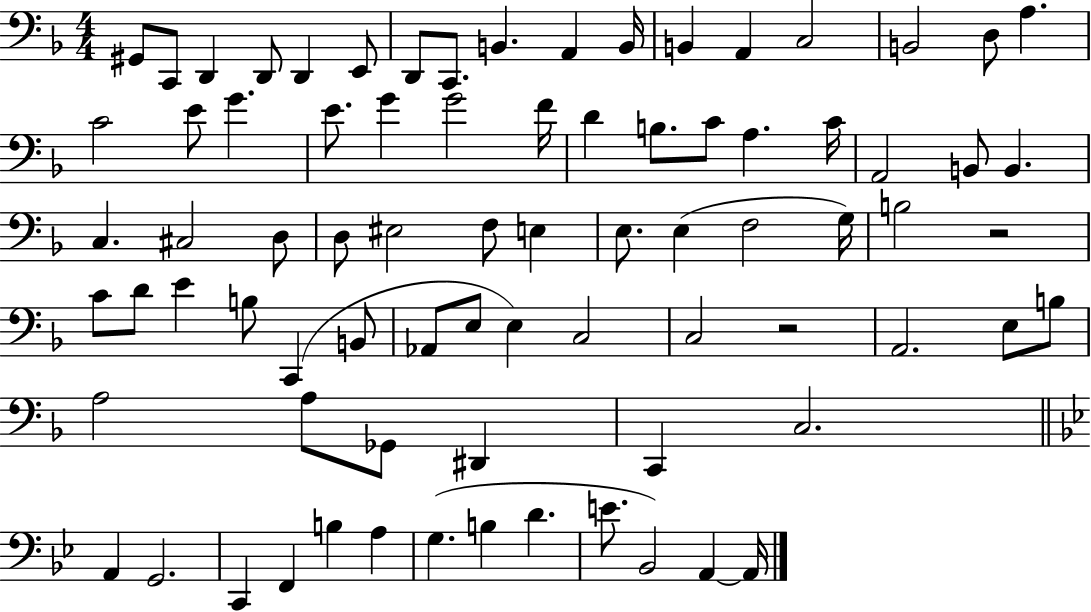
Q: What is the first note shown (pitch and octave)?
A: G#2